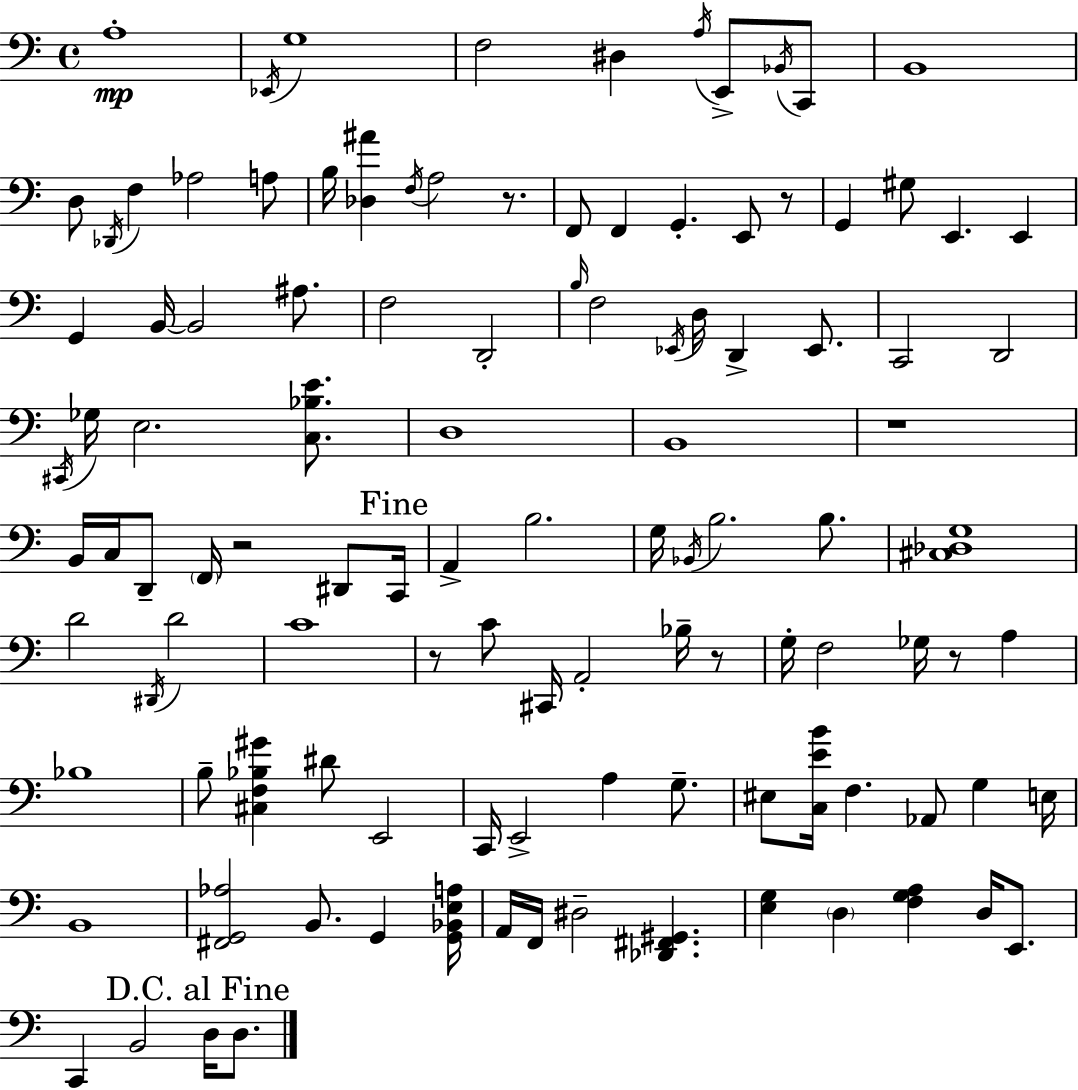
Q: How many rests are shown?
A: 7